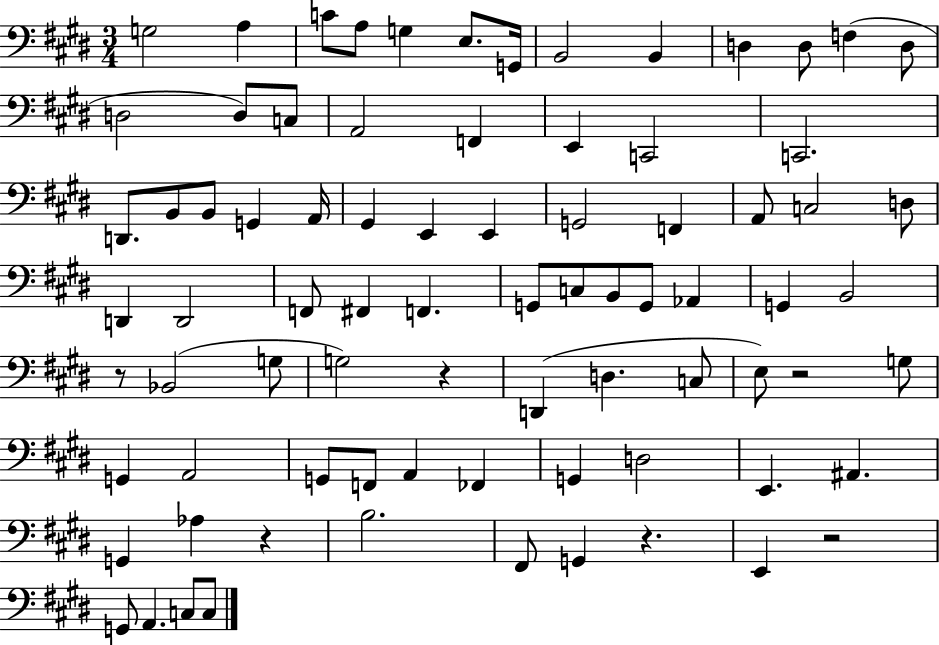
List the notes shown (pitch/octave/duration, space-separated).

G3/h A3/q C4/e A3/e G3/q E3/e. G2/s B2/h B2/q D3/q D3/e F3/q D3/e D3/h D3/e C3/e A2/h F2/q E2/q C2/h C2/h. D2/e. B2/e B2/e G2/q A2/s G#2/q E2/q E2/q G2/h F2/q A2/e C3/h D3/e D2/q D2/h F2/e F#2/q F2/q. G2/e C3/e B2/e G2/e Ab2/q G2/q B2/h R/e Bb2/h G3/e G3/h R/q D2/q D3/q. C3/e E3/e R/h G3/e G2/q A2/h G2/e F2/e A2/q Fb2/q G2/q D3/h E2/q. A#2/q. G2/q Ab3/q R/q B3/h. F#2/e G2/q R/q. E2/q R/h G2/e A2/q. C3/e C3/e